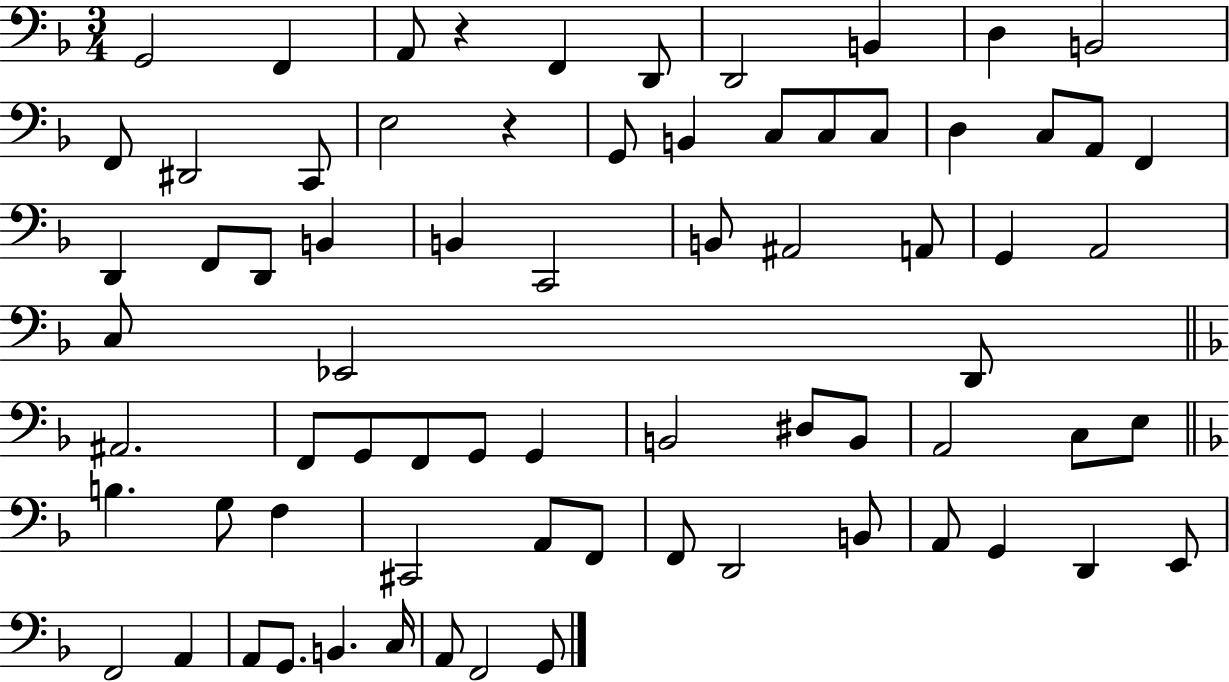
G2/h F2/q A2/e R/q F2/q D2/e D2/h B2/q D3/q B2/h F2/e D#2/h C2/e E3/h R/q G2/e B2/q C3/e C3/e C3/e D3/q C3/e A2/e F2/q D2/q F2/e D2/e B2/q B2/q C2/h B2/e A#2/h A2/e G2/q A2/h C3/e Eb2/h D2/e A#2/h. F2/e G2/e F2/e G2/e G2/q B2/h D#3/e B2/e A2/h C3/e E3/e B3/q. G3/e F3/q C#2/h A2/e F2/e F2/e D2/h B2/e A2/e G2/q D2/q E2/e F2/h A2/q A2/e G2/e. B2/q. C3/s A2/e F2/h G2/e